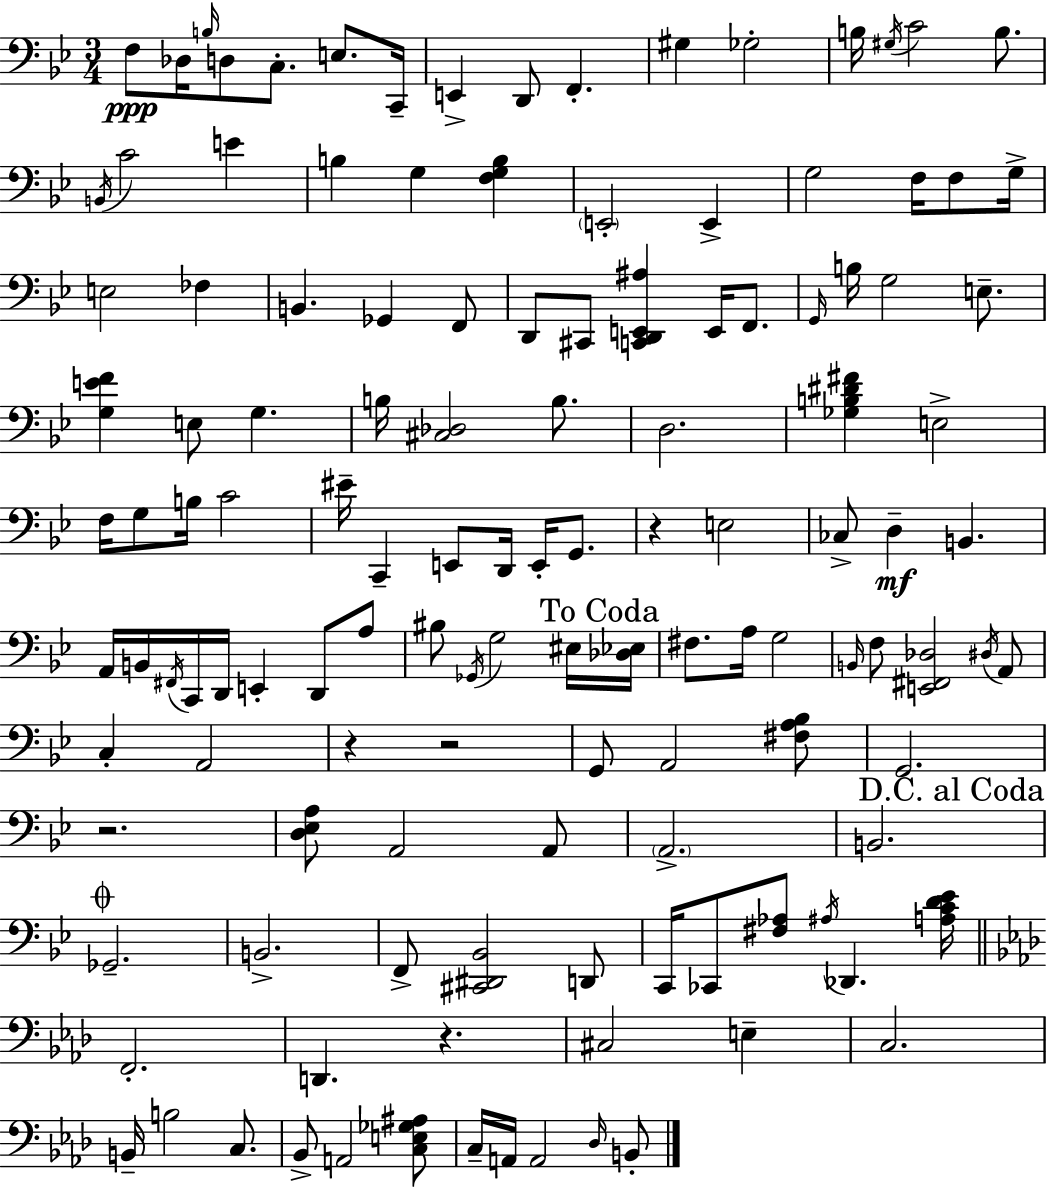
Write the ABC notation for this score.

X:1
T:
M:3/4
L:1/8
K:Gm clef=bass
!ppp!F, _D,/2 {=B,/2} =D, .C,3/2 =E,3/2 !tenuto!C,,/2 | !accent!=E,,2 D,, .F,,3 | ^G,2 ._G,4 | =B,/2 {/^G,/2} C4 =B,3/2 |
{/=B,,/2} C4 =E2 | =B,2 G,2 [F,G,=B,]2 | .=E,,4 !accent!=E,,2 | G,4 F,/2 F, !accent!G,/2 |
=E,4 _F,2 | =B,,3 _G,,2 F,, | D,, ^C,, [=C,,D,,=E,,^A,]2 =E,,/2 F,,3/2 | {G,,/2} =B,/2 G,4 !tenuto!=E,3/2 |
[G,=EF]2 =E, G,3 | =B,/2 [^C,_D,]4 =B,3/2 | D,6 | [_G,=B,^D^F]2 !accent!=E,4 |
F,/2 G, =B,/2 C4 | !tenuto!^E/2 !tenuto!C,,2 =E,, D,,/2 .=E,,/2 G,,3/2 | z2 =E,4 | !accent!_C, !mf!!tenuto!D,2 =B,,3 |
A,,/2 =B,,/2 {/^F,,/2} C,,/2 D,,/2 .=E,,2 D,, A, | ^B, {/_G,,/2} =G,4 ^E,/2 [_D,_E,]/2 "^To Coda"| ^F,3/2 A,/2 G,4 | {=B,,/2} F, [=E,,^F,,_D,]4 {/^D,/2} A,, |
.C,2 A,,4 | z2 z4 | G,, A,,4 [^F,A,B,] | G,,6 |
z6 | [D,E,A,] A,,4 A,, | !accent!A,,6 | =B,,6 "^D.C. al Coda"|
!coda!!tenuto!_G,,6 | !accent!=B,,6 | !accent!F,, [^C,,^D,,B,,]4 =D,, | C,,/2 _C,, [^F,_A,] {/^A,/2} _D,,3 [=A,=C=DE]/2 ||
K:Fm clef=bass
.F,,6 | =D,,3 z3 | ^C,4 !tenuto!=E,2 | C,6 |
!tenuto!=B,,/2 =B,4 C,3/2 | !accent!B,, =A,,4 [C,=E,_G,^A,] | !tenuto!C,/2 =A,,/2 =A,,4 {D,/2} .=B,, |]